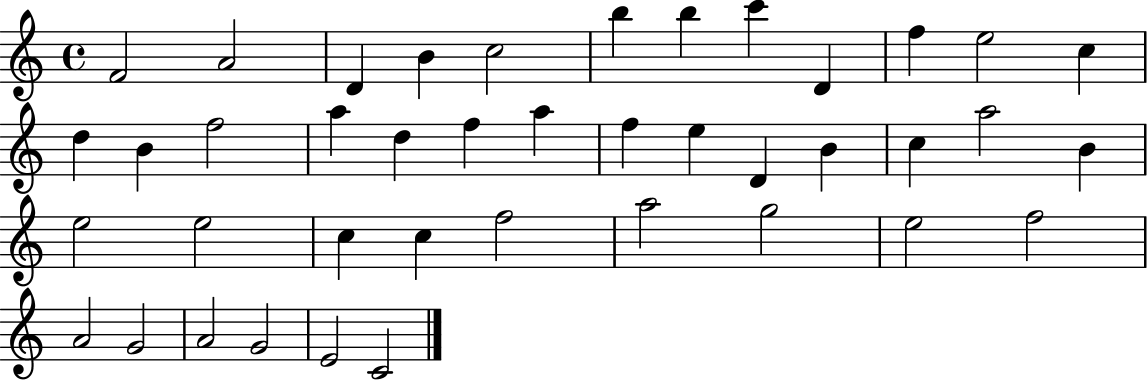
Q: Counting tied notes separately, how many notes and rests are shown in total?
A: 41